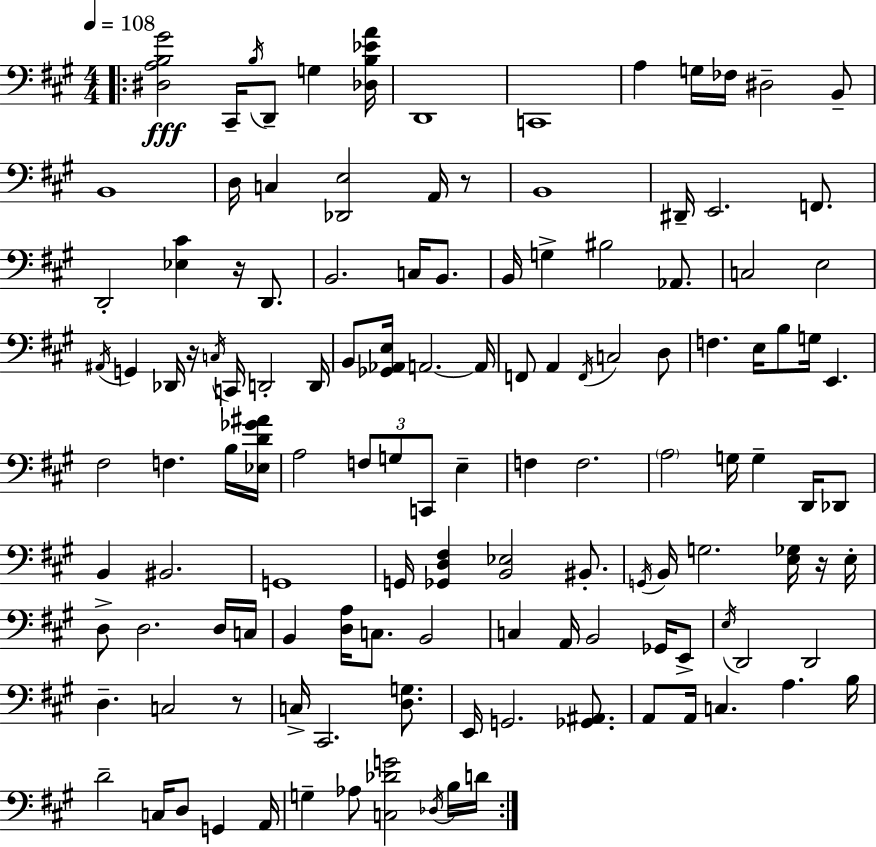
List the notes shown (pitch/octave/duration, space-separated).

[D#3,A3,B3,G#4]/h C#2/s {B3/s} D2/e G3/q [Db3,B3,Eb4,A4]/s D2/w C2/w A3/q G3/s Fb3/s D#3/h B2/e B2/w D3/s C3/q [Db2,E3]/h A2/s R/e B2/w D#2/s E2/h. F2/e. D2/h [Eb3,C#4]/q R/s D2/e. B2/h. C3/s B2/e. B2/s G3/q B#3/h Ab2/e. C3/h E3/h {A#2/s} G2/q Db2/s R/s {C3/s} C2/s D2/h D2/s B2/e [Gb2,Ab2,E3]/s A2/h. A2/s F2/e A2/q {F2/s} C3/h D3/e F3/q. E3/s B3/e G3/s E2/q. F#3/h F3/q. B3/s [Eb3,D4,Gb4,A#4]/s A3/h 3(F3/e G3/e C2/e) E3/q F3/q F3/h. A3/h G3/s G3/q D2/s Db2/e B2/q B#2/h. G2/w G2/s [Gb2,D3,F#3]/q [B2,Eb3]/h B#2/e. {G2/s} B2/s G3/h. [E3,Gb3]/s R/s E3/s D3/e D3/h. D3/s C3/s B2/q [D3,A3]/s C3/e. B2/h C3/q A2/s B2/h Gb2/s E2/e {E3/s} D2/h D2/h D3/q. C3/h R/e C3/s C#2/h. [D3,G3]/e. E2/s G2/h. [Gb2,A#2]/e. A2/e A2/s C3/q. A3/q. B3/s D4/h C3/s D3/e G2/q A2/s G3/q Ab3/e [C3,Db4,G4]/h {Db3/s} B3/s D4/s